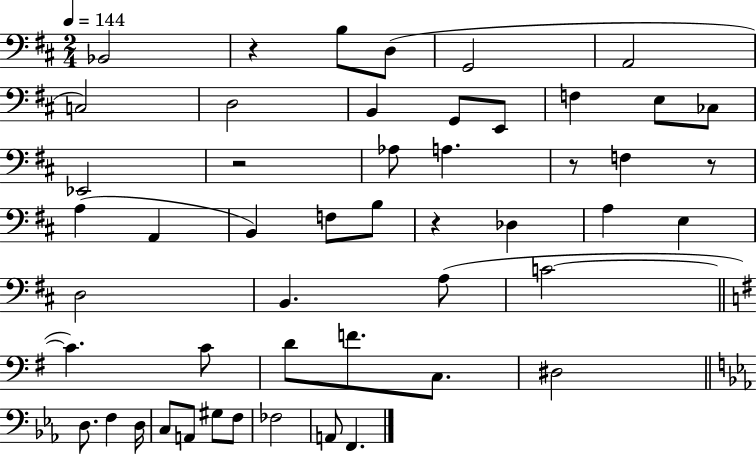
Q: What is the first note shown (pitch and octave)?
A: Bb2